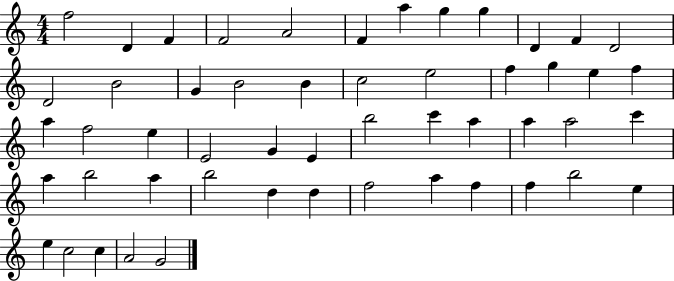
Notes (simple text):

F5/h D4/q F4/q F4/h A4/h F4/q A5/q G5/q G5/q D4/q F4/q D4/h D4/h B4/h G4/q B4/h B4/q C5/h E5/h F5/q G5/q E5/q F5/q A5/q F5/h E5/q E4/h G4/q E4/q B5/h C6/q A5/q A5/q A5/h C6/q A5/q B5/h A5/q B5/h D5/q D5/q F5/h A5/q F5/q F5/q B5/h E5/q E5/q C5/h C5/q A4/h G4/h